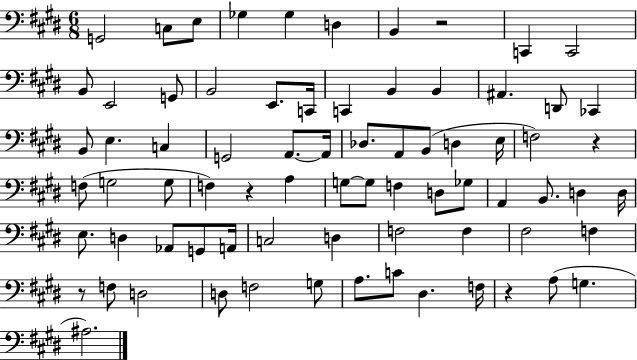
{
  \clef bass
  \numericTimeSignature
  \time 6/8
  \key e \major
  g,2 c8 e8 | ges4 ges4 d4 | b,4 r2 | c,4 c,2 | \break b,8 e,2 g,8 | b,2 e,8. c,16 | c,4 b,4 b,4 | ais,4. d,8 ces,4 | \break b,8 e4. c4 | g,2 a,8.~ a,16 | des8. a,8 b,8( d4 e16 | f2) r4 | \break f8( g2 g8 | f4) r4 a4 | g8~ g8 f4 d8 ges8 | a,4 b,8. d4 d16 | \break e8. d4 aes,8 g,8 a,16 | c2 d4 | f2 f4 | fis2 f4 | \break r8 f8 d2 | d8 f2 g8 | a8. c'8 dis4. f16 | r4 a8( g4. | \break ais2.) | \bar "|."
}